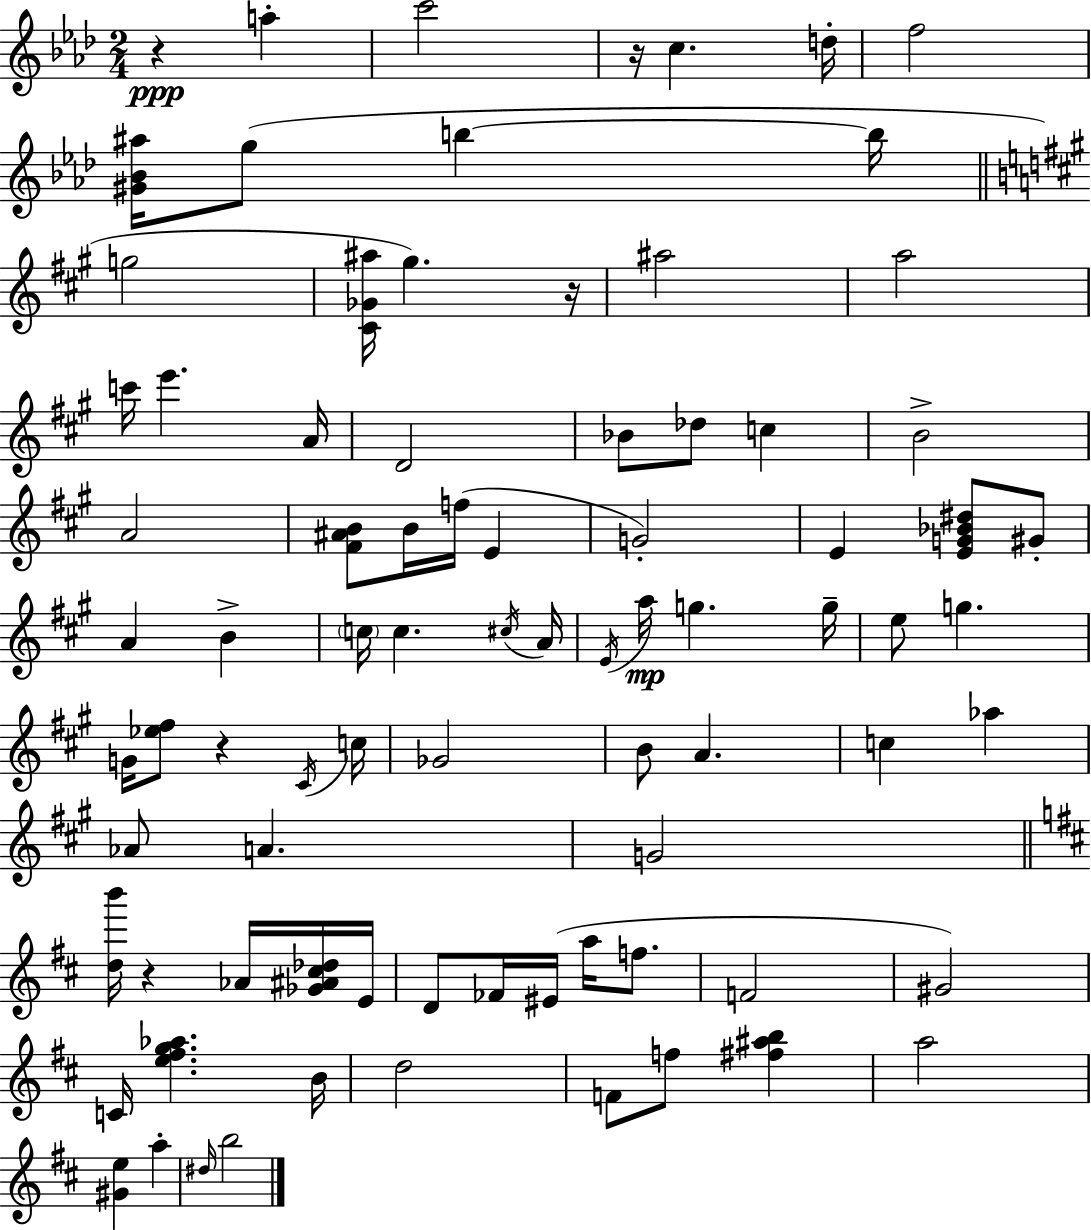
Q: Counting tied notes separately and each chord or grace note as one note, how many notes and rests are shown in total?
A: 83